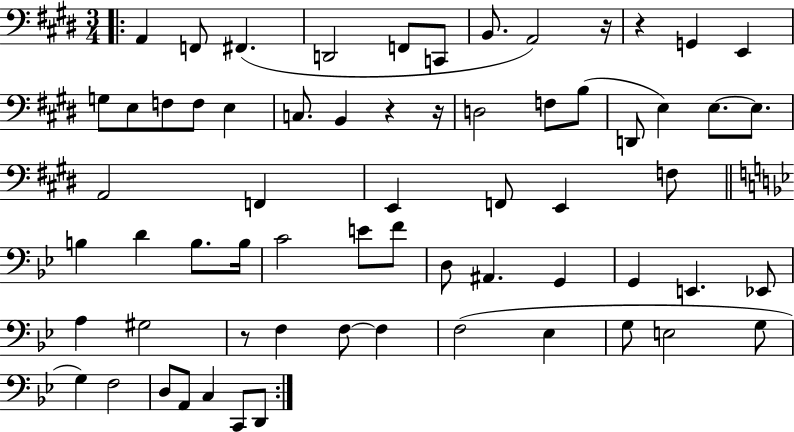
{
  \clef bass
  \numericTimeSignature
  \time 3/4
  \key e \major
  \repeat volta 2 { \bar ".|:" a,4 f,8 fis,4.( | d,2 f,8 c,8 | b,8. a,2) r16 | r4 g,4 e,4 | \break g8 e8 f8 f8 e4 | c8. b,4 r4 r16 | d2 f8 b8( | d,8 e4) e8.~ e8. | \break a,2 f,4 | e,4 f,8 e,4 f8 | \bar "||" \break \key bes \major b4 d'4 b8. b16 | c'2 e'8 f'8 | d8 ais,4. g,4 | g,4 e,4. ees,8 | \break a4 gis2 | r8 f4 f8~ f4 | f2( ees4 | g8 e2 g8 | \break g4) f2 | d8 a,8 c4 c,8 d,8 | }
}